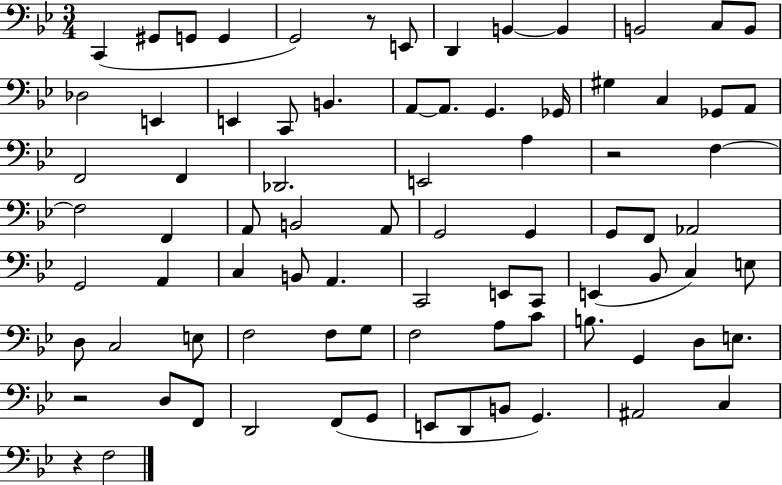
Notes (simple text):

C2/q G#2/e G2/e G2/q G2/h R/e E2/e D2/q B2/q B2/q B2/h C3/e B2/e Db3/h E2/q E2/q C2/e B2/q. A2/e A2/e. G2/q. Gb2/s G#3/q C3/q Gb2/e A2/e F2/h F2/q Db2/h. E2/h A3/q R/h F3/q F3/h F2/q A2/e B2/h A2/e G2/h G2/q G2/e F2/e Ab2/h G2/h A2/q C3/q B2/e A2/q. C2/h E2/e C2/e E2/q Bb2/e C3/q E3/e D3/e C3/h E3/e F3/h F3/e G3/e F3/h A3/e C4/e B3/e. G2/q D3/e E3/e. R/h D3/e F2/e D2/h F2/e G2/e E2/e D2/e B2/e G2/q. A#2/h C3/q R/q F3/h